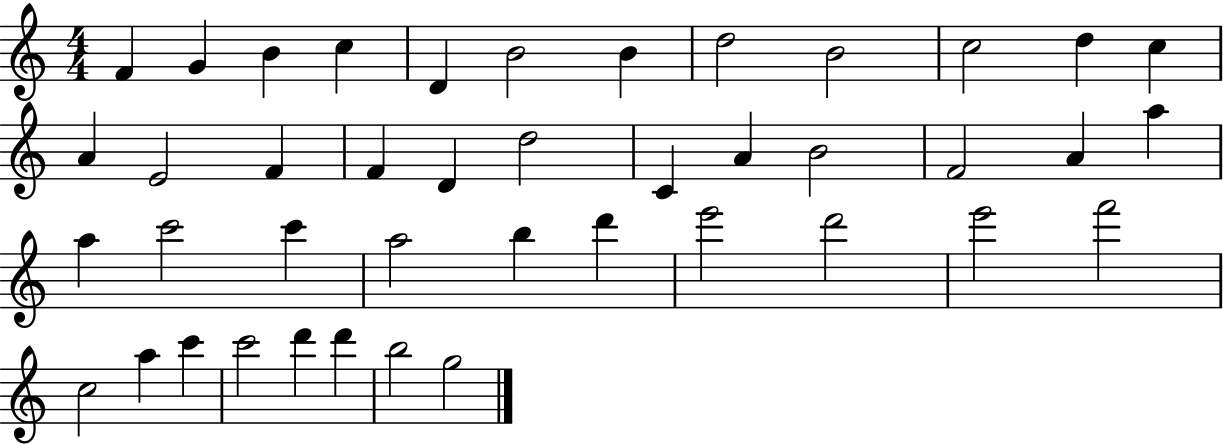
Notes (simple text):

F4/q G4/q B4/q C5/q D4/q B4/h B4/q D5/h B4/h C5/h D5/q C5/q A4/q E4/h F4/q F4/q D4/q D5/h C4/q A4/q B4/h F4/h A4/q A5/q A5/q C6/h C6/q A5/h B5/q D6/q E6/h D6/h E6/h F6/h C5/h A5/q C6/q C6/h D6/q D6/q B5/h G5/h